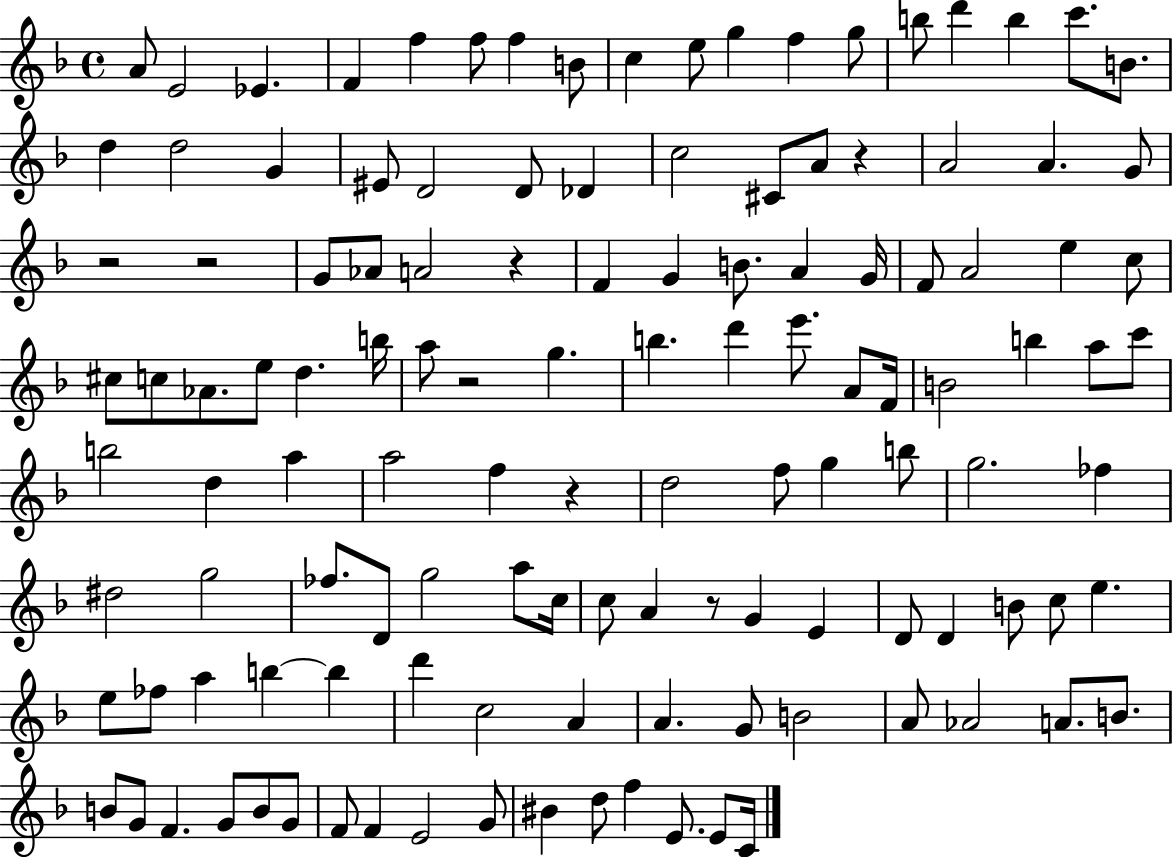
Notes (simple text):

A4/e E4/h Eb4/q. F4/q F5/q F5/e F5/q B4/e C5/q E5/e G5/q F5/q G5/e B5/e D6/q B5/q C6/e. B4/e. D5/q D5/h G4/q E#4/e D4/h D4/e Db4/q C5/h C#4/e A4/e R/q A4/h A4/q. G4/e R/h R/h G4/e Ab4/e A4/h R/q F4/q G4/q B4/e. A4/q G4/s F4/e A4/h E5/q C5/e C#5/e C5/e Ab4/e. E5/e D5/q. B5/s A5/e R/h G5/q. B5/q. D6/q E6/e. A4/e F4/s B4/h B5/q A5/e C6/e B5/h D5/q A5/q A5/h F5/q R/q D5/h F5/e G5/q B5/e G5/h. Fb5/q D#5/h G5/h Fb5/e. D4/e G5/h A5/e C5/s C5/e A4/q R/e G4/q E4/q D4/e D4/q B4/e C5/e E5/q. E5/e Fb5/e A5/q B5/q B5/q D6/q C5/h A4/q A4/q. G4/e B4/h A4/e Ab4/h A4/e. B4/e. B4/e G4/e F4/q. G4/e B4/e G4/e F4/e F4/q E4/h G4/e B#4/q D5/e F5/q E4/e. E4/e C4/s